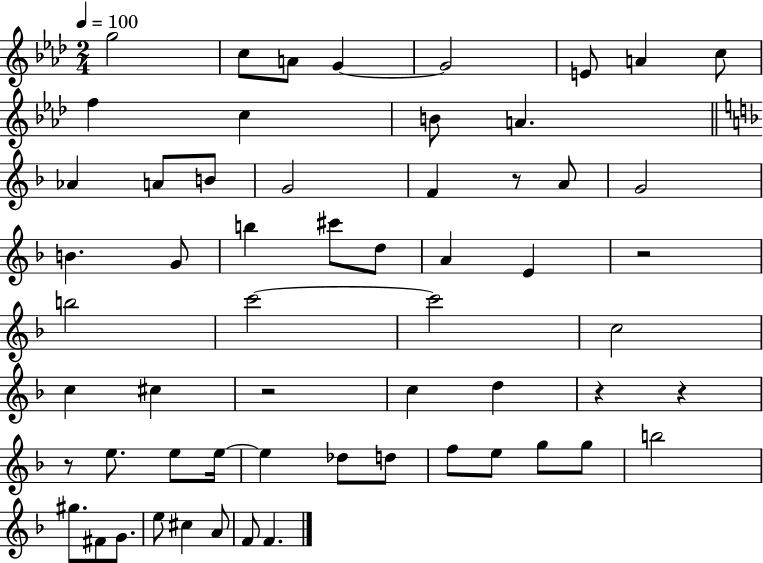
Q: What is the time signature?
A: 2/4